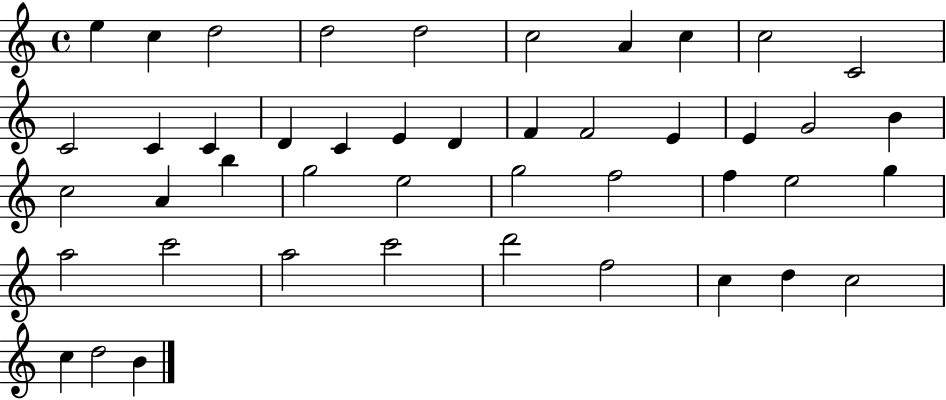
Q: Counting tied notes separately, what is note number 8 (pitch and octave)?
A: C5